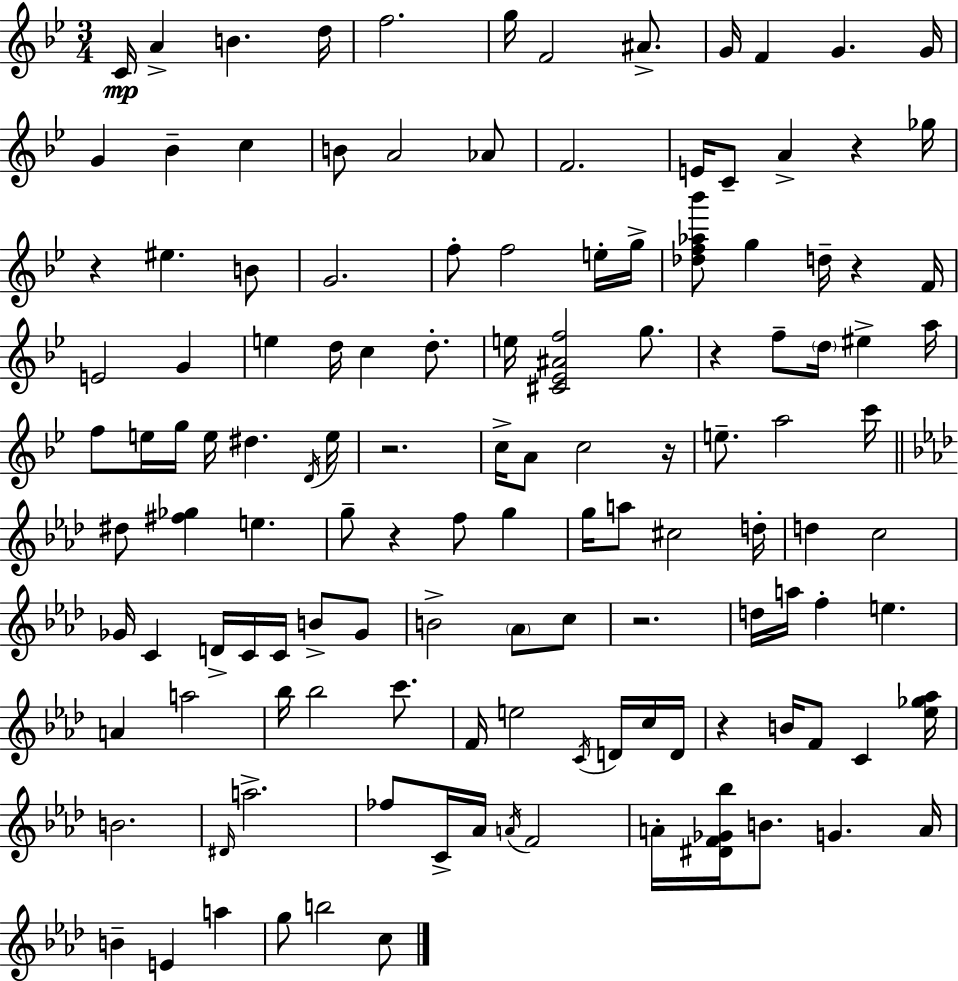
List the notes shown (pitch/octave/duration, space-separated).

C4/s A4/q B4/q. D5/s F5/h. G5/s F4/h A#4/e. G4/s F4/q G4/q. G4/s G4/q Bb4/q C5/q B4/e A4/h Ab4/e F4/h. E4/s C4/e A4/q R/q Gb5/s R/q E#5/q. B4/e G4/h. F5/e F5/h E5/s G5/s [Db5,F5,Ab5,Bb6]/e G5/q D5/s R/q F4/s E4/h G4/q E5/q D5/s C5/q D5/e. E5/s [C#4,Eb4,A#4,F5]/h G5/e. R/q F5/e D5/s E#5/q A5/s F5/e E5/s G5/s E5/s D#5/q. {D4/s} E5/s R/h. C5/s A4/e C5/h R/s E5/e. A5/h C6/s D#5/e [F#5,Gb5]/q E5/q. G5/e R/q F5/e G5/q G5/s A5/e C#5/h D5/s D5/q C5/h Gb4/s C4/q D4/s C4/s C4/s B4/e Gb4/e B4/h Ab4/e C5/e R/h. D5/s A5/s F5/q E5/q. A4/q A5/h Bb5/s Bb5/h C6/e. F4/s E5/h {C4/s} D4/s C5/s D4/s R/q B4/s F4/e C4/q [Eb5,Gb5,Ab5]/s B4/h. {D#4/s} A5/h. Fb5/e C4/s Ab4/s {A4/s} F4/h A4/s [D#4,F4,Gb4,Bb5]/s B4/e. G4/q. A4/s B4/q E4/q A5/q G5/e B5/h C5/e